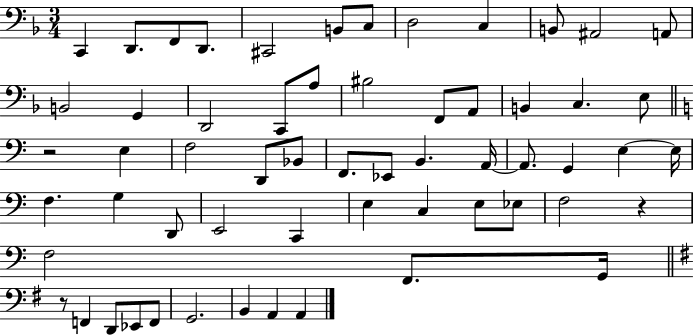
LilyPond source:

{
  \clef bass
  \numericTimeSignature
  \time 3/4
  \key f \major
  c,4 d,8. f,8 d,8. | cis,2 b,8 c8 | d2 c4 | b,8 ais,2 a,8 | \break b,2 g,4 | d,2 c,8 a8 | bis2 f,8 a,8 | b,4 c4. e8 | \break \bar "||" \break \key c \major r2 e4 | f2 d,8 bes,8 | f,8. ees,8 b,4. a,16~ | a,8. g,4 e4~ e16 | \break f4. g4 d,8 | e,2 c,4 | e4 c4 e8 ees8 | f2 r4 | \break f2 f,8. g,16 | \bar "||" \break \key g \major r8 f,4 d,8 ees,8 f,8 | g,2. | b,4 a,4 a,4 | \bar "|."
}